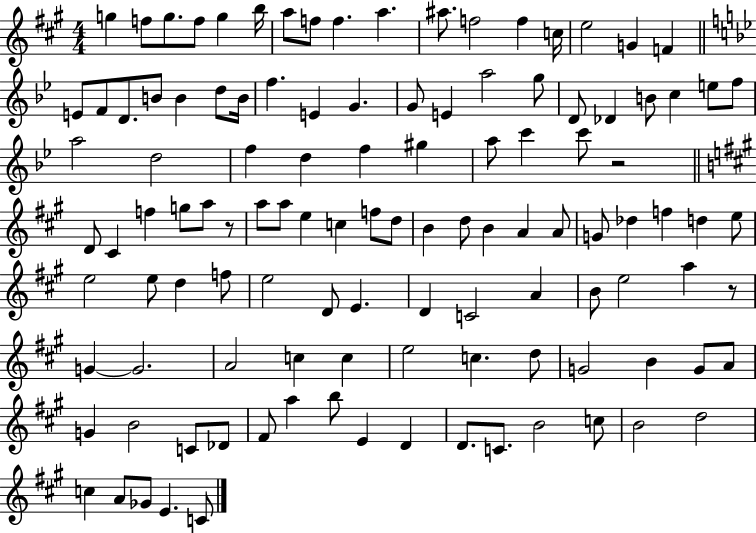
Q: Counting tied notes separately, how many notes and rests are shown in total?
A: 115